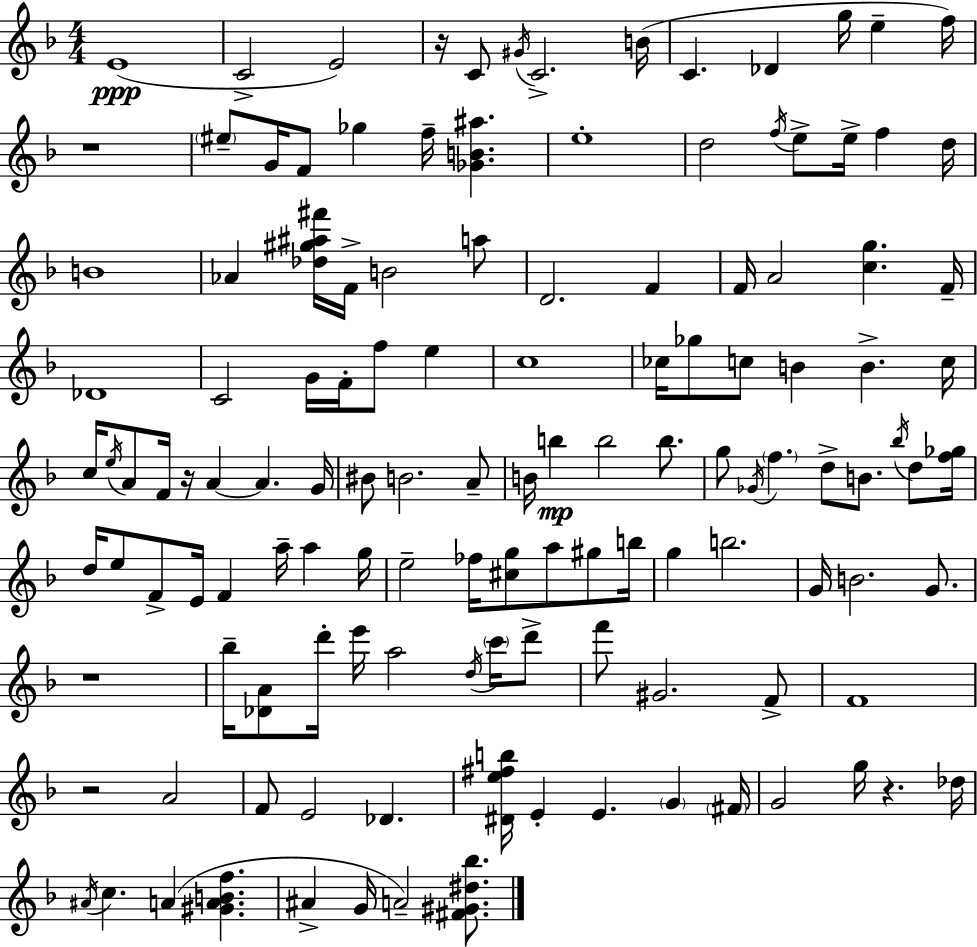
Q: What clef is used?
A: treble